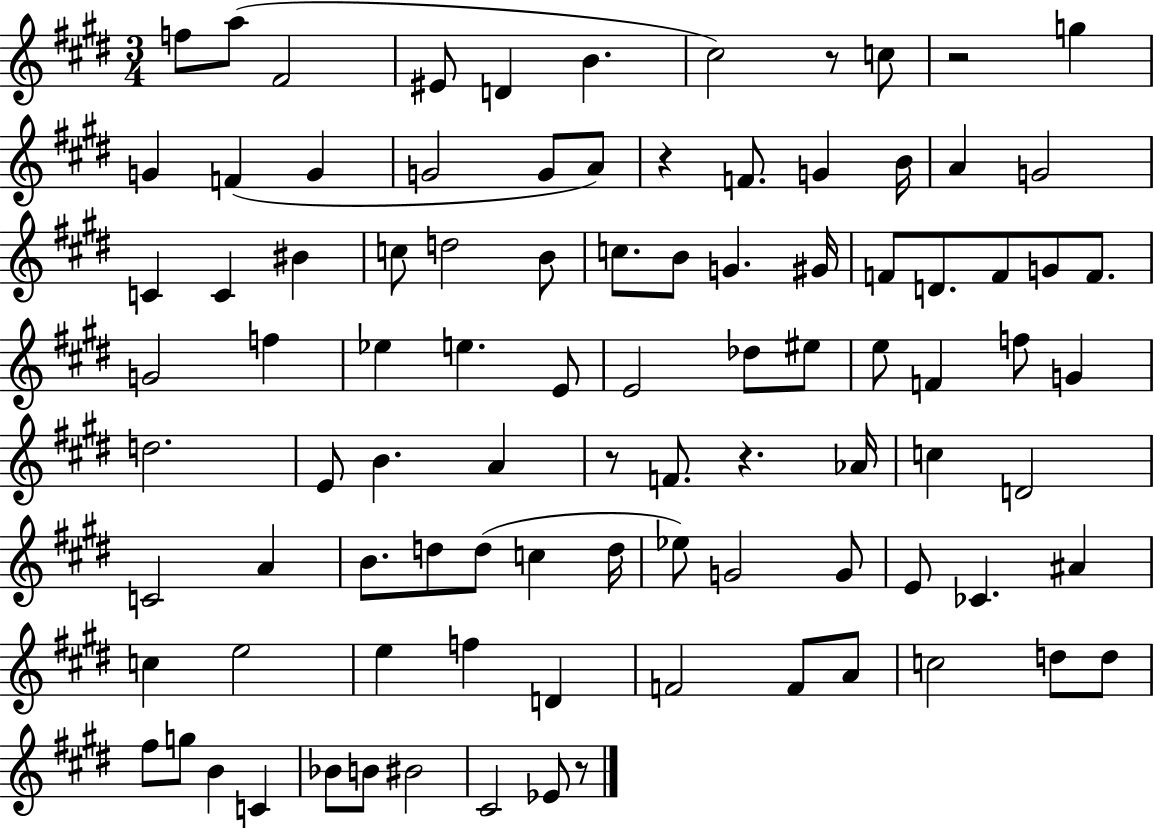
{
  \clef treble
  \numericTimeSignature
  \time 3/4
  \key e \major
  f''8 a''8( fis'2 | eis'8 d'4 b'4. | cis''2) r8 c''8 | r2 g''4 | \break g'4 f'4( g'4 | g'2 g'8 a'8) | r4 f'8. g'4 b'16 | a'4 g'2 | \break c'4 c'4 bis'4 | c''8 d''2 b'8 | c''8. b'8 g'4. gis'16 | f'8 d'8. f'8 g'8 f'8. | \break g'2 f''4 | ees''4 e''4. e'8 | e'2 des''8 eis''8 | e''8 f'4 f''8 g'4 | \break d''2. | e'8 b'4. a'4 | r8 f'8. r4. aes'16 | c''4 d'2 | \break c'2 a'4 | b'8. d''8 d''8( c''4 d''16 | ees''8) g'2 g'8 | e'8 ces'4. ais'4 | \break c''4 e''2 | e''4 f''4 d'4 | f'2 f'8 a'8 | c''2 d''8 d''8 | \break fis''8 g''8 b'4 c'4 | bes'8 b'8 bis'2 | cis'2 ees'8 r8 | \bar "|."
}